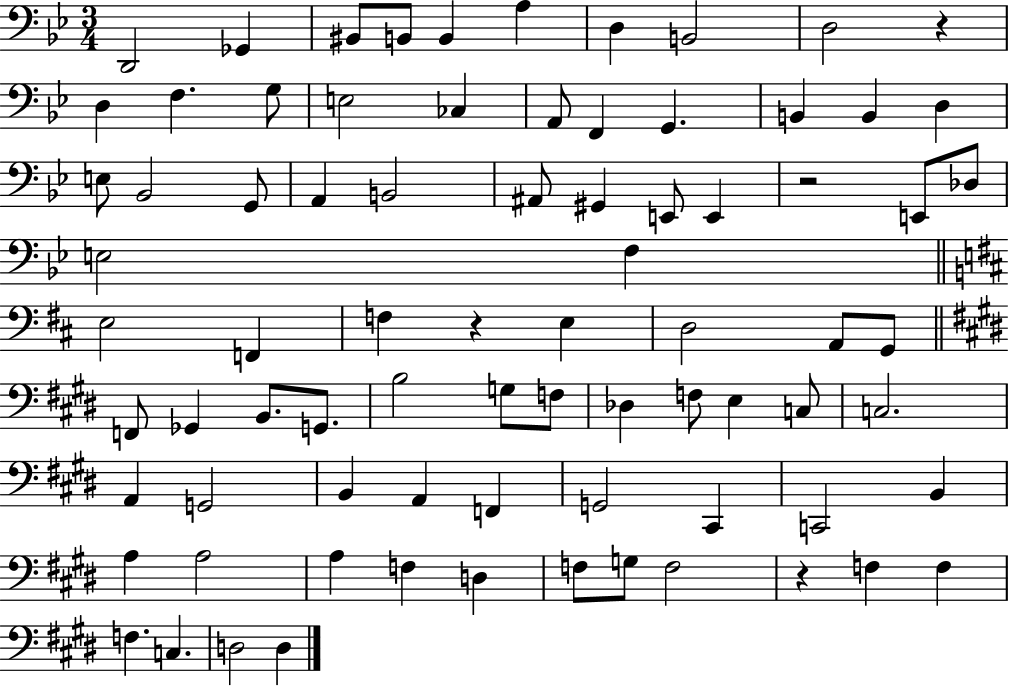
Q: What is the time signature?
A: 3/4